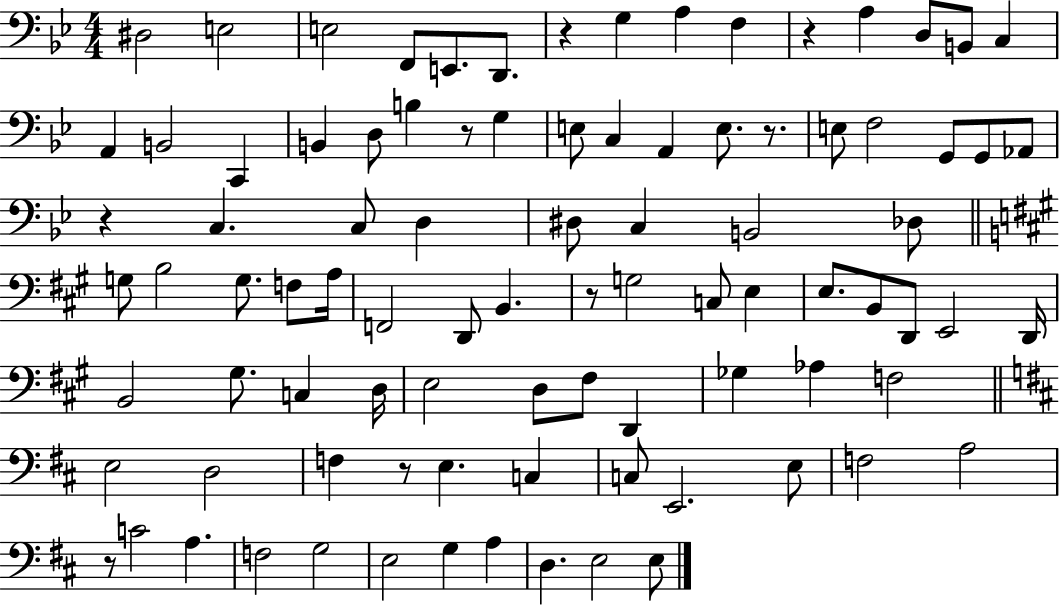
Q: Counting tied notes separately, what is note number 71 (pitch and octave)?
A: E3